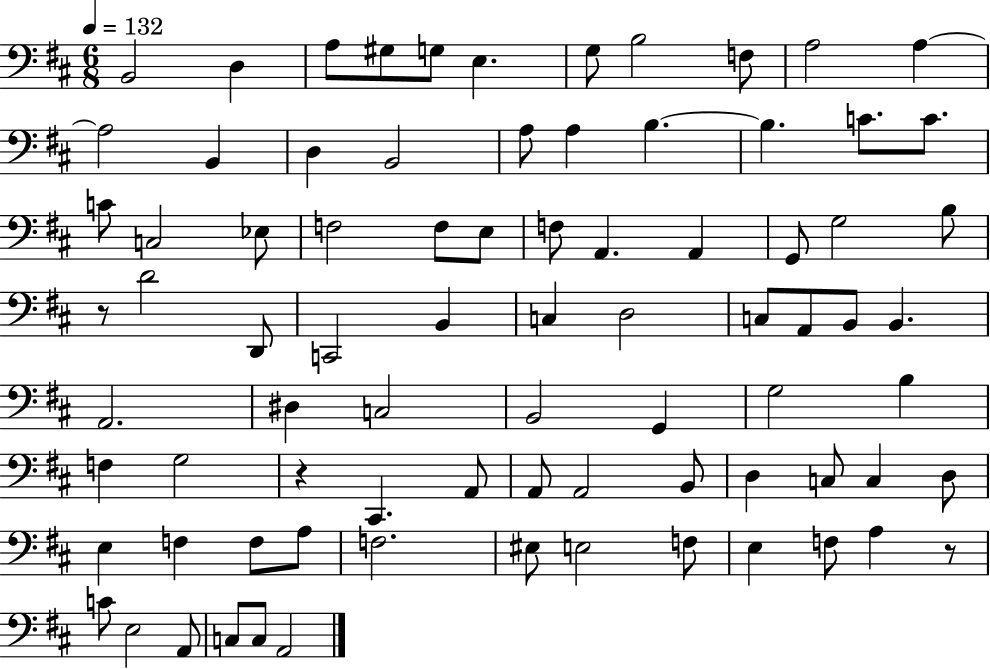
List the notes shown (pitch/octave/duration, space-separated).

B2/h D3/q A3/e G#3/e G3/e E3/q. G3/e B3/h F3/e A3/h A3/q A3/h B2/q D3/q B2/h A3/e A3/q B3/q. B3/q. C4/e. C4/e. C4/e C3/h Eb3/e F3/h F3/e E3/e F3/e A2/q. A2/q G2/e G3/h B3/e R/e D4/h D2/e C2/h B2/q C3/q D3/h C3/e A2/e B2/e B2/q. A2/h. D#3/q C3/h B2/h G2/q G3/h B3/q F3/q G3/h R/q C#2/q. A2/e A2/e A2/h B2/e D3/q C3/e C3/q D3/e E3/q F3/q F3/e A3/e F3/h. E#3/e E3/h F3/e E3/q F3/e A3/q R/e C4/e E3/h A2/e C3/e C3/e A2/h